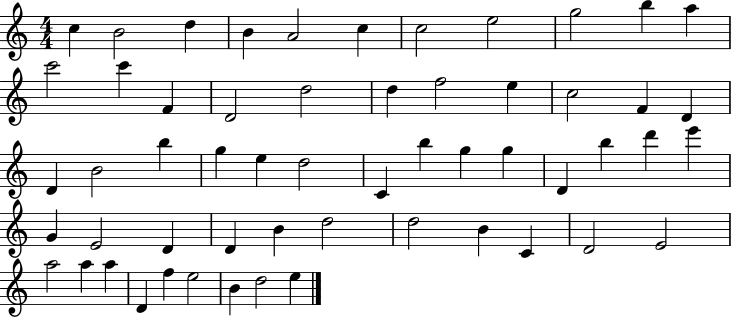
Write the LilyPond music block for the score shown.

{
  \clef treble
  \numericTimeSignature
  \time 4/4
  \key c \major
  c''4 b'2 d''4 | b'4 a'2 c''4 | c''2 e''2 | g''2 b''4 a''4 | \break c'''2 c'''4 f'4 | d'2 d''2 | d''4 f''2 e''4 | c''2 f'4 d'4 | \break d'4 b'2 b''4 | g''4 e''4 d''2 | c'4 b''4 g''4 g''4 | d'4 b''4 d'''4 e'''4 | \break g'4 e'2 d'4 | d'4 b'4 d''2 | d''2 b'4 c'4 | d'2 e'2 | \break a''2 a''4 a''4 | d'4 f''4 e''2 | b'4 d''2 e''4 | \bar "|."
}